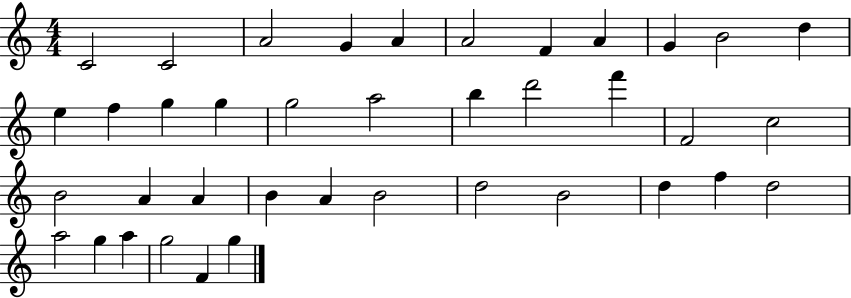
X:1
T:
M:4/4
L:1/8
K:C
C4 C4 | A4 G2 A2 | A4 F2 A2 | G2 B4 d2 |
e2 f2 g2 g2 | g4 a4 | b2 d'4 f'2 | F4 c4 |
B4 A2 A2 | B2 A2 B4 | d4 B4 | d2 f2 d4 |
a4 g2 a2 | g4 F2 g2 |]